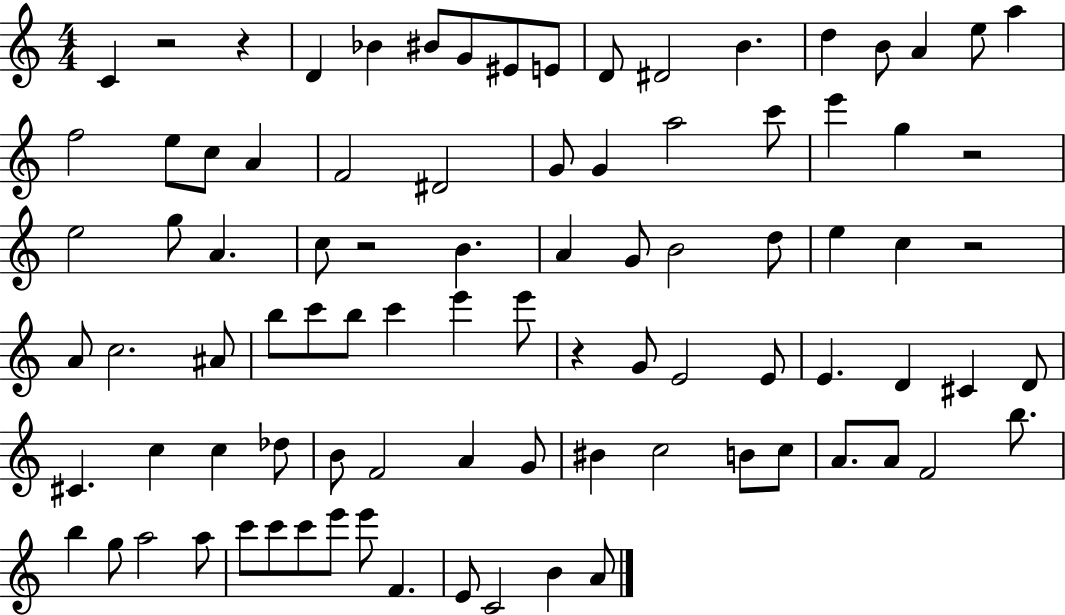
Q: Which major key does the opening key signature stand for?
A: C major